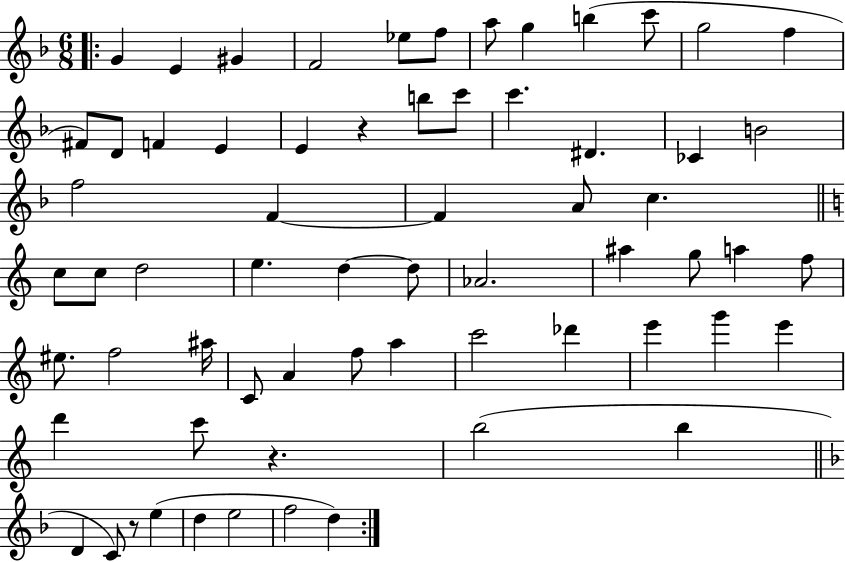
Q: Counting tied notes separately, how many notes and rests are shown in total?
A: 65